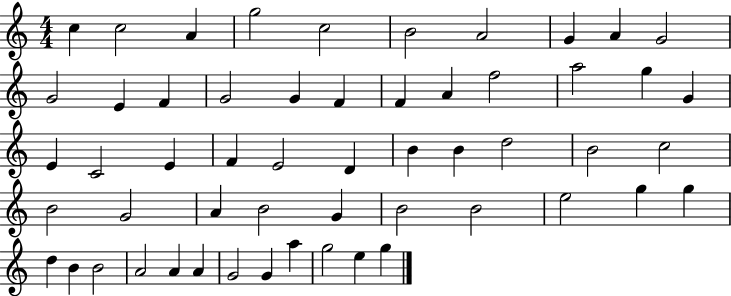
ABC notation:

X:1
T:
M:4/4
L:1/8
K:C
c2 c4 A2 | g4 c4 | B4 A4 | G2 A2 G4 |
G4 E2 F2 | G4 G2 F2 | F2 A2 f4 | a4 g2 G2 |
E2 C4 E2 | F2 E4 D2 | B2 B2 d4 | B4 c4 |
B4 G4 | A2 B4 G2 | B4 B4 | e4 g2 g2 |
d2 B2 B4 | A4 A2 A2 | G4 G2 a2 | g4 e2 g2 |]